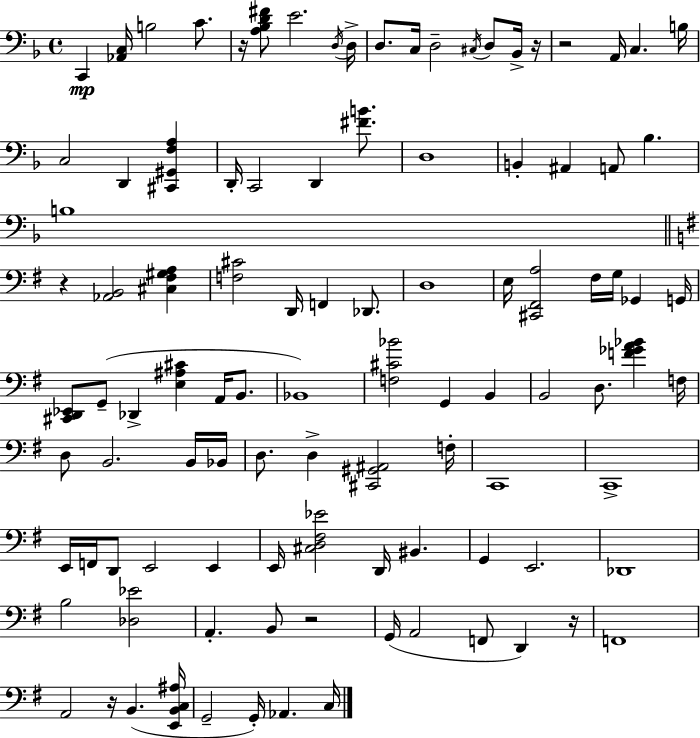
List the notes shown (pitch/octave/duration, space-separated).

C2/q [Ab2,C3]/s B3/h C4/e. R/s [A3,Bb3,D4,F#4]/e E4/h. {D3/s} D3/s D3/e. C3/s D3/h {C#3/s} D3/e Bb2/s R/s R/h A2/s C3/q. B3/s C3/h D2/q [C#2,G#2,F3,A3]/q D2/s C2/h D2/q [F#4,B4]/e. D3/w B2/q A#2/q A2/e Bb3/q. B3/w R/q [Ab2,B2]/h [C#3,F#3,G#3,A3]/q [F3,C#4]/h D2/s F2/q Db2/e. D3/w E3/s [C#2,F#2,A3]/h F#3/s G3/s Gb2/q G2/s [C#2,D2,Eb2]/e G2/e Db2/q [E3,A#3,C#4]/q A2/s B2/e. Bb2/w [F3,C#4,Bb4]/h G2/q B2/q B2/h D3/e. [F4,Gb4,A4,Bb4]/q F3/s D3/e B2/h. B2/s Bb2/s D3/e. D3/q [C#2,G#2,A#2]/h F3/s C2/w C2/w E2/s F2/s D2/e E2/h E2/q E2/s [C#3,D3,F#3,Eb4]/h D2/s B#2/q. G2/q E2/h. Db2/w B3/h [Db3,Eb4]/h A2/q. B2/e R/h G2/s A2/h F2/e D2/q R/s F2/w A2/h R/s B2/q. [E2,B2,C3,A#3]/s G2/h G2/s Ab2/q. C3/s